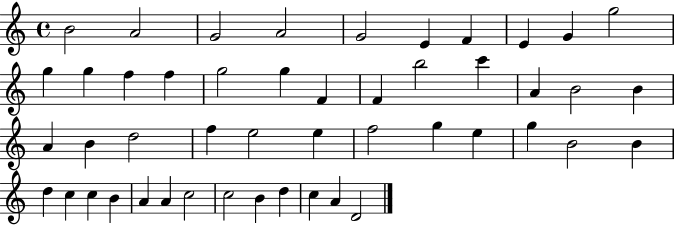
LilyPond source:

{
  \clef treble
  \time 4/4
  \defaultTimeSignature
  \key c \major
  b'2 a'2 | g'2 a'2 | g'2 e'4 f'4 | e'4 g'4 g''2 | \break g''4 g''4 f''4 f''4 | g''2 g''4 f'4 | f'4 b''2 c'''4 | a'4 b'2 b'4 | \break a'4 b'4 d''2 | f''4 e''2 e''4 | f''2 g''4 e''4 | g''4 b'2 b'4 | \break d''4 c''4 c''4 b'4 | a'4 a'4 c''2 | c''2 b'4 d''4 | c''4 a'4 d'2 | \break \bar "|."
}